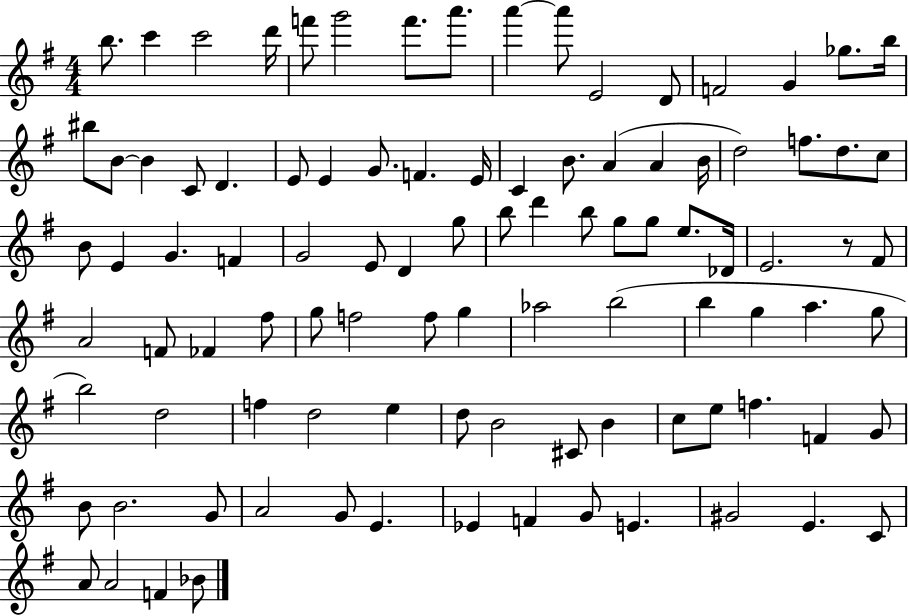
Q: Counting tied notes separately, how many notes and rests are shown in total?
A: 98